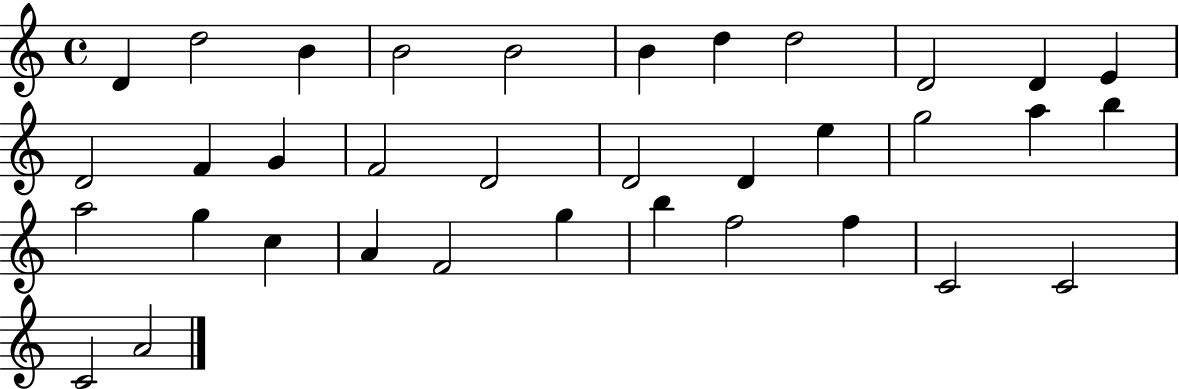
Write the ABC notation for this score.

X:1
T:
M:C
L:1/8
K:C
D2 d4 B2 | B4 B4 | B2 d2 d4 | D4 D2 E2 |
D4 F2 G2 | F4 D4 | D4 D2 e2 | g4 a2 b2 |
a4 g2 c2 | A2 F4 g2 | b2 f4 f2 | C4 C4 |
C4 A4 |]